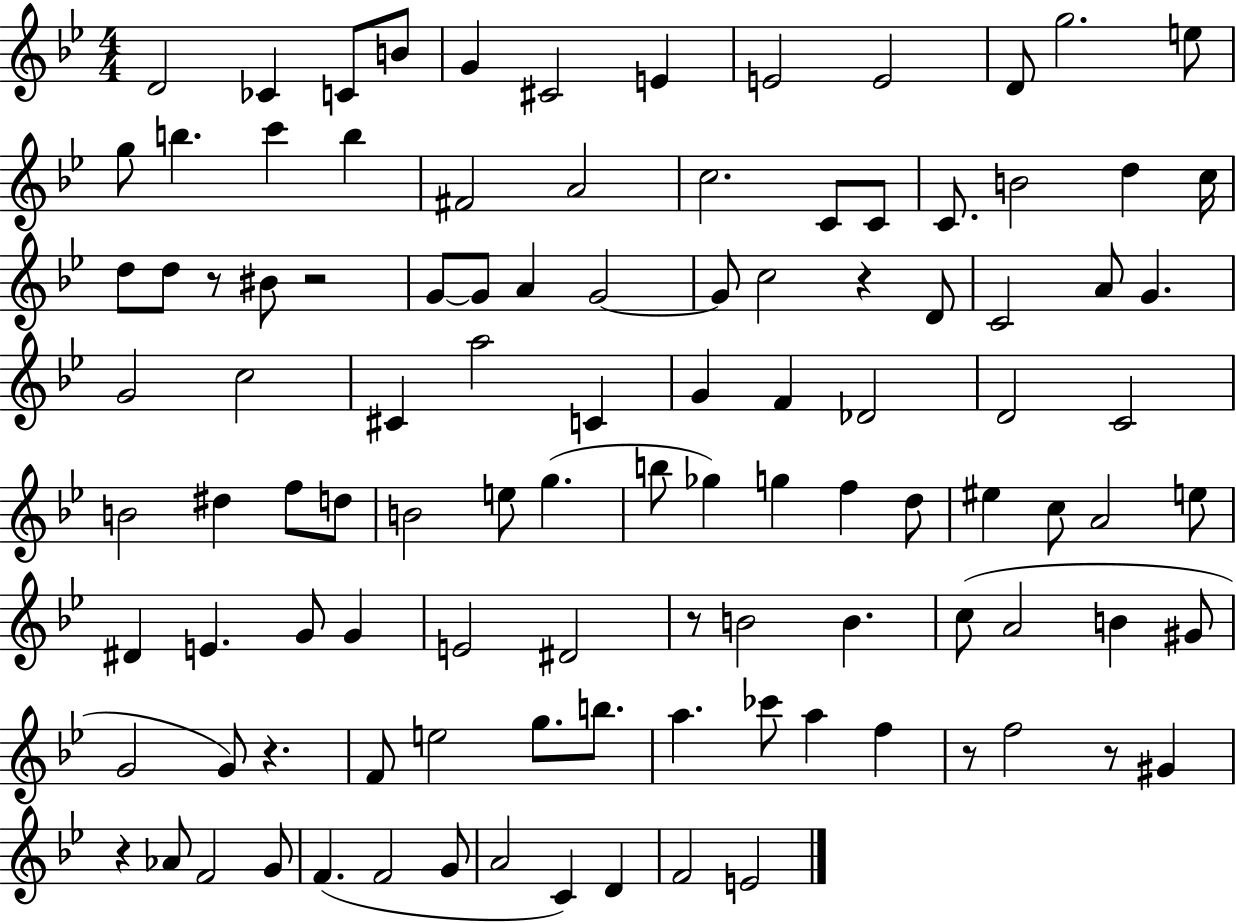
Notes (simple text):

D4/h Cb4/q C4/e B4/e G4/q C#4/h E4/q E4/h E4/h D4/e G5/h. E5/e G5/e B5/q. C6/q B5/q F#4/h A4/h C5/h. C4/e C4/e C4/e. B4/h D5/q C5/s D5/e D5/e R/e B#4/e R/h G4/e G4/e A4/q G4/h G4/e C5/h R/q D4/e C4/h A4/e G4/q. G4/h C5/h C#4/q A5/h C4/q G4/q F4/q Db4/h D4/h C4/h B4/h D#5/q F5/e D5/e B4/h E5/e G5/q. B5/e Gb5/q G5/q F5/q D5/e E#5/q C5/e A4/h E5/e D#4/q E4/q. G4/e G4/q E4/h D#4/h R/e B4/h B4/q. C5/e A4/h B4/q G#4/e G4/h G4/e R/q. F4/e E5/h G5/e. B5/e. A5/q. Cb6/e A5/q F5/q R/e F5/h R/e G#4/q R/q Ab4/e F4/h G4/e F4/q. F4/h G4/e A4/h C4/q D4/q F4/h E4/h